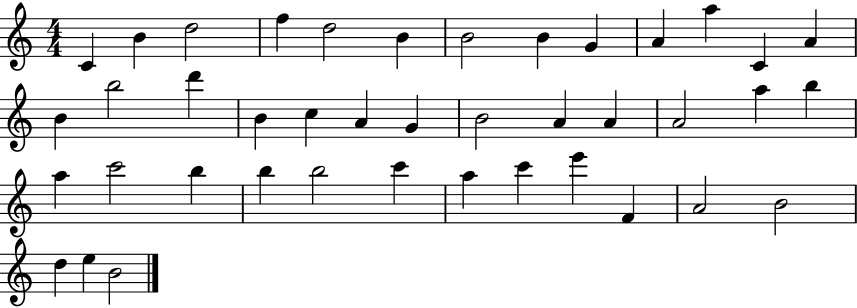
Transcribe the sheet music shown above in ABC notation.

X:1
T:
M:4/4
L:1/8
K:C
C2 B2 d4 | f2 d4 B2 | B4 B2 G2 | A2 a2 C2 A2 |
B2 b4 d'2 | B2 c2 A2 G2 | B4 A2 A2 | A4 a2 b2 |
a2 c'4 b2 | b2 b4 c'2 | a2 c'2 e'2 F2 | A4 B4 |
d2 e2 B4 |]